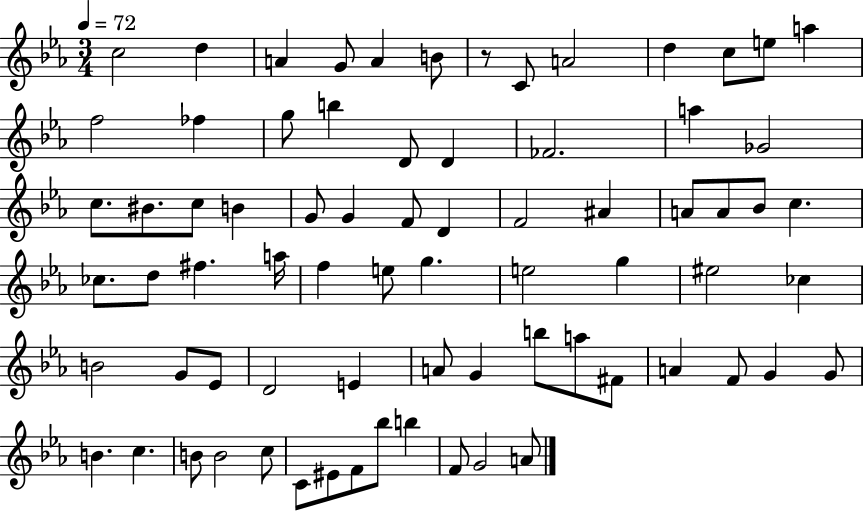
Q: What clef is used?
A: treble